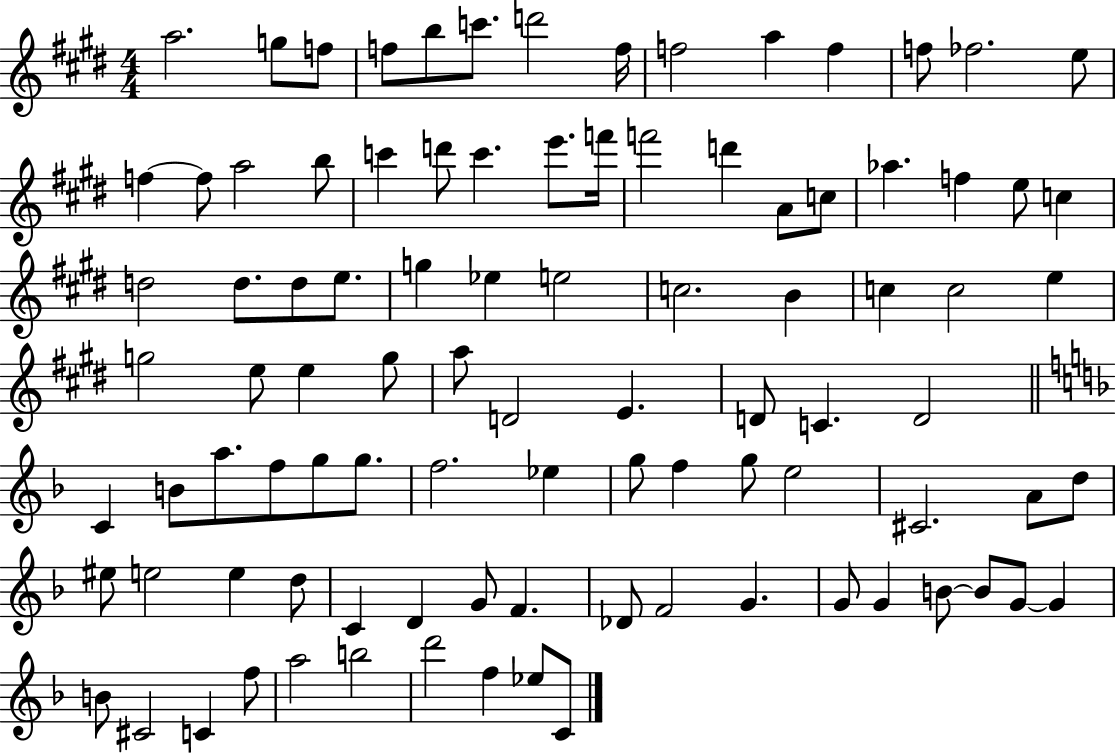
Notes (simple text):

A5/h. G5/e F5/e F5/e B5/e C6/e. D6/h F5/s F5/h A5/q F5/q F5/e Fb5/h. E5/e F5/q F5/e A5/h B5/e C6/q D6/e C6/q. E6/e. F6/s F6/h D6/q A4/e C5/e Ab5/q. F5/q E5/e C5/q D5/h D5/e. D5/e E5/e. G5/q Eb5/q E5/h C5/h. B4/q C5/q C5/h E5/q G5/h E5/e E5/q G5/e A5/e D4/h E4/q. D4/e C4/q. D4/h C4/q B4/e A5/e. F5/e G5/e G5/e. F5/h. Eb5/q G5/e F5/q G5/e E5/h C#4/h. A4/e D5/e E#5/e E5/h E5/q D5/e C4/q D4/q G4/e F4/q. Db4/e F4/h G4/q. G4/e G4/q B4/e B4/e G4/e G4/q B4/e C#4/h C4/q F5/e A5/h B5/h D6/h F5/q Eb5/e C4/e